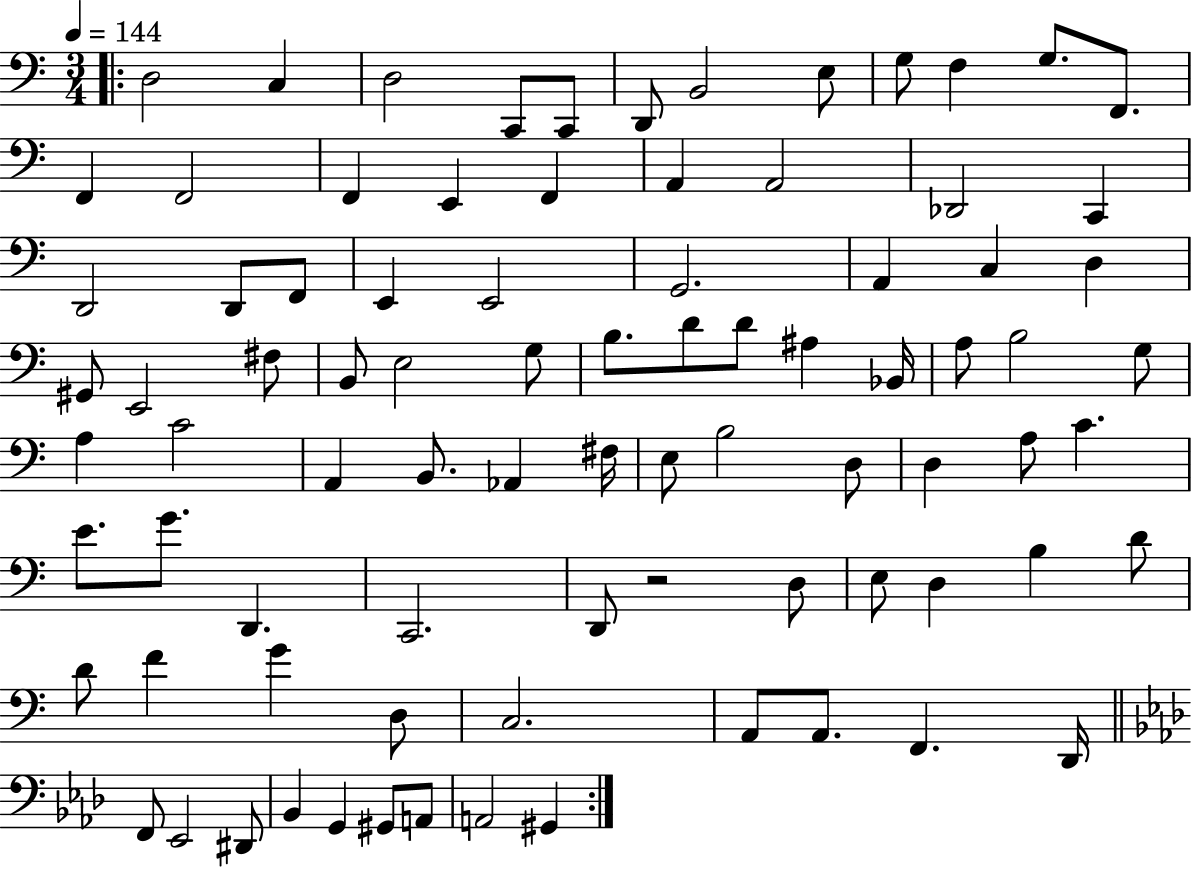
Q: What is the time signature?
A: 3/4